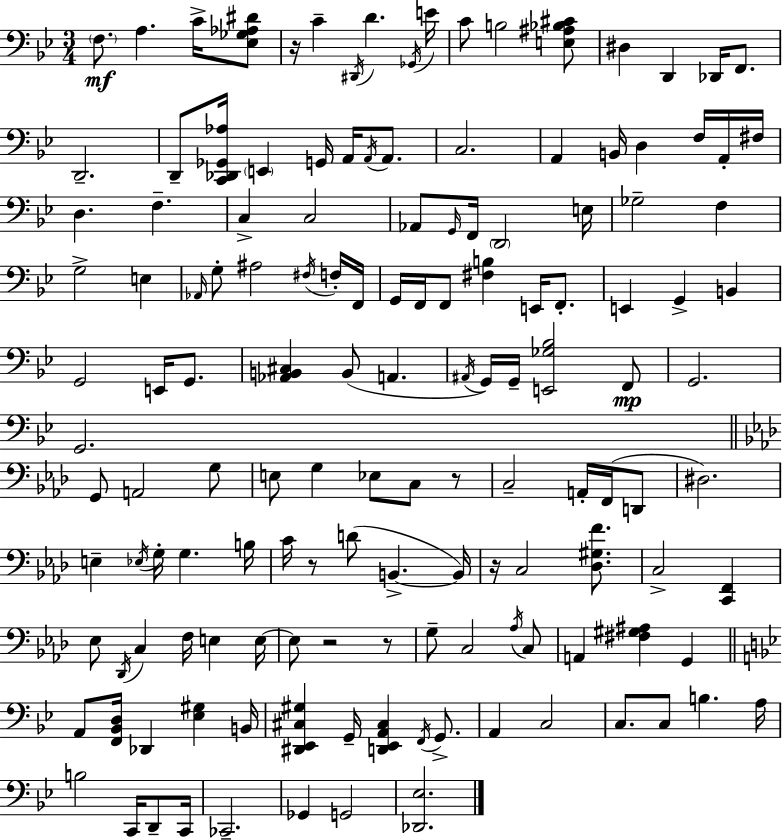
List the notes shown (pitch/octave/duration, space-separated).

F3/e. A3/q. C4/s [Eb3,Gb3,Ab3,D#4]/e R/s C4/q {D#2/s} D4/q. {Gb2/s} E4/s C4/e B3/h [E3,A#3,Bb3,C#4]/e D#3/q D2/q Db2/s F2/e. D2/h. D2/e [C2,Db2,Gb2,Ab3]/s E2/q G2/s A2/s {A2/s} A2/e. C3/h. A2/q B2/s D3/q F3/s A2/s F#3/s D3/q. F3/q. C3/q C3/h Ab2/e {G2/s} F2/s D2/h E3/s Gb3/h F3/q G3/h E3/q {Ab2/s} G3/e A#3/h {F#3/s} F3/s F2/s G2/s F2/s F2/e [F#3,B3]/q E2/s F2/e. E2/q G2/q B2/q G2/h E2/s G2/e. [Ab2,B2,C#3]/q B2/e A2/q. {A#2/s} G2/s G2/s [E2,Gb3,Bb3]/h F2/e G2/h. G2/h. G2/e A2/h G3/e E3/e G3/q Eb3/e C3/e R/e C3/h A2/s F2/s D2/e D#3/h. E3/q {Eb3/s} G3/s G3/q. B3/s C4/s R/e D4/e B2/q. B2/s R/s C3/h [Db3,G#3,F4]/e. C3/h [C2,F2]/q Eb3/e {Db2/s} C3/q F3/s E3/q E3/s E3/e R/h R/e G3/e C3/h {Ab3/s} C3/e A2/q [F#3,G#3,A#3]/q G2/q A2/e [F2,Bb2,D3]/s Db2/q [Eb3,G#3]/q B2/s [D#2,Eb2,C#3,G#3]/q G2/s [D2,Eb2,A2,C#3]/q {F2/s} G2/e. A2/q C3/h C3/e. C3/e B3/q. A3/s B3/h C2/s D2/e C2/s Cb2/h. Gb2/q G2/h [Db2,Eb3]/h.